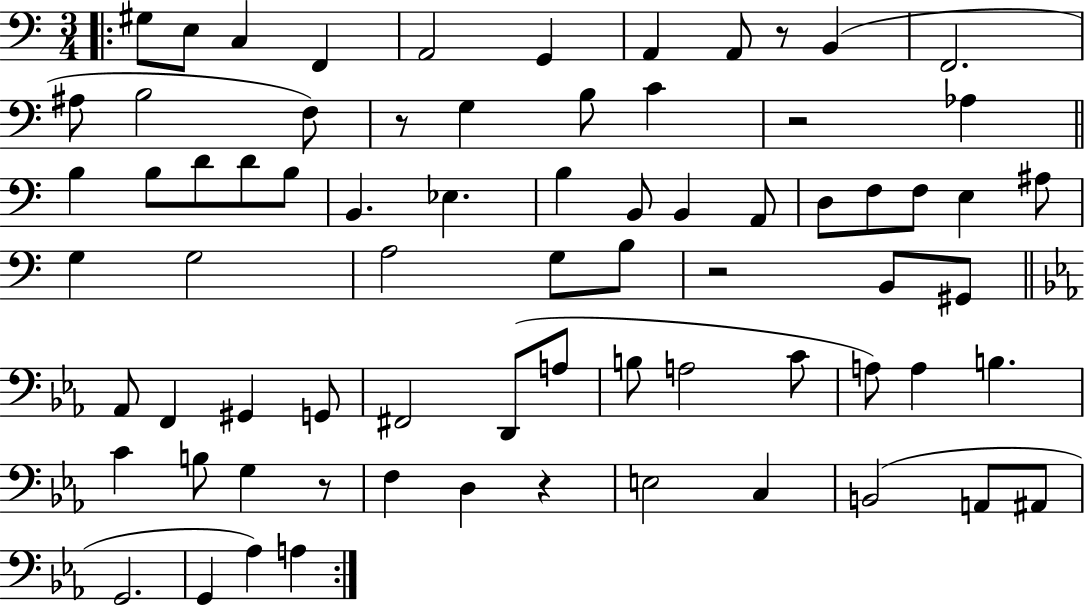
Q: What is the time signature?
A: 3/4